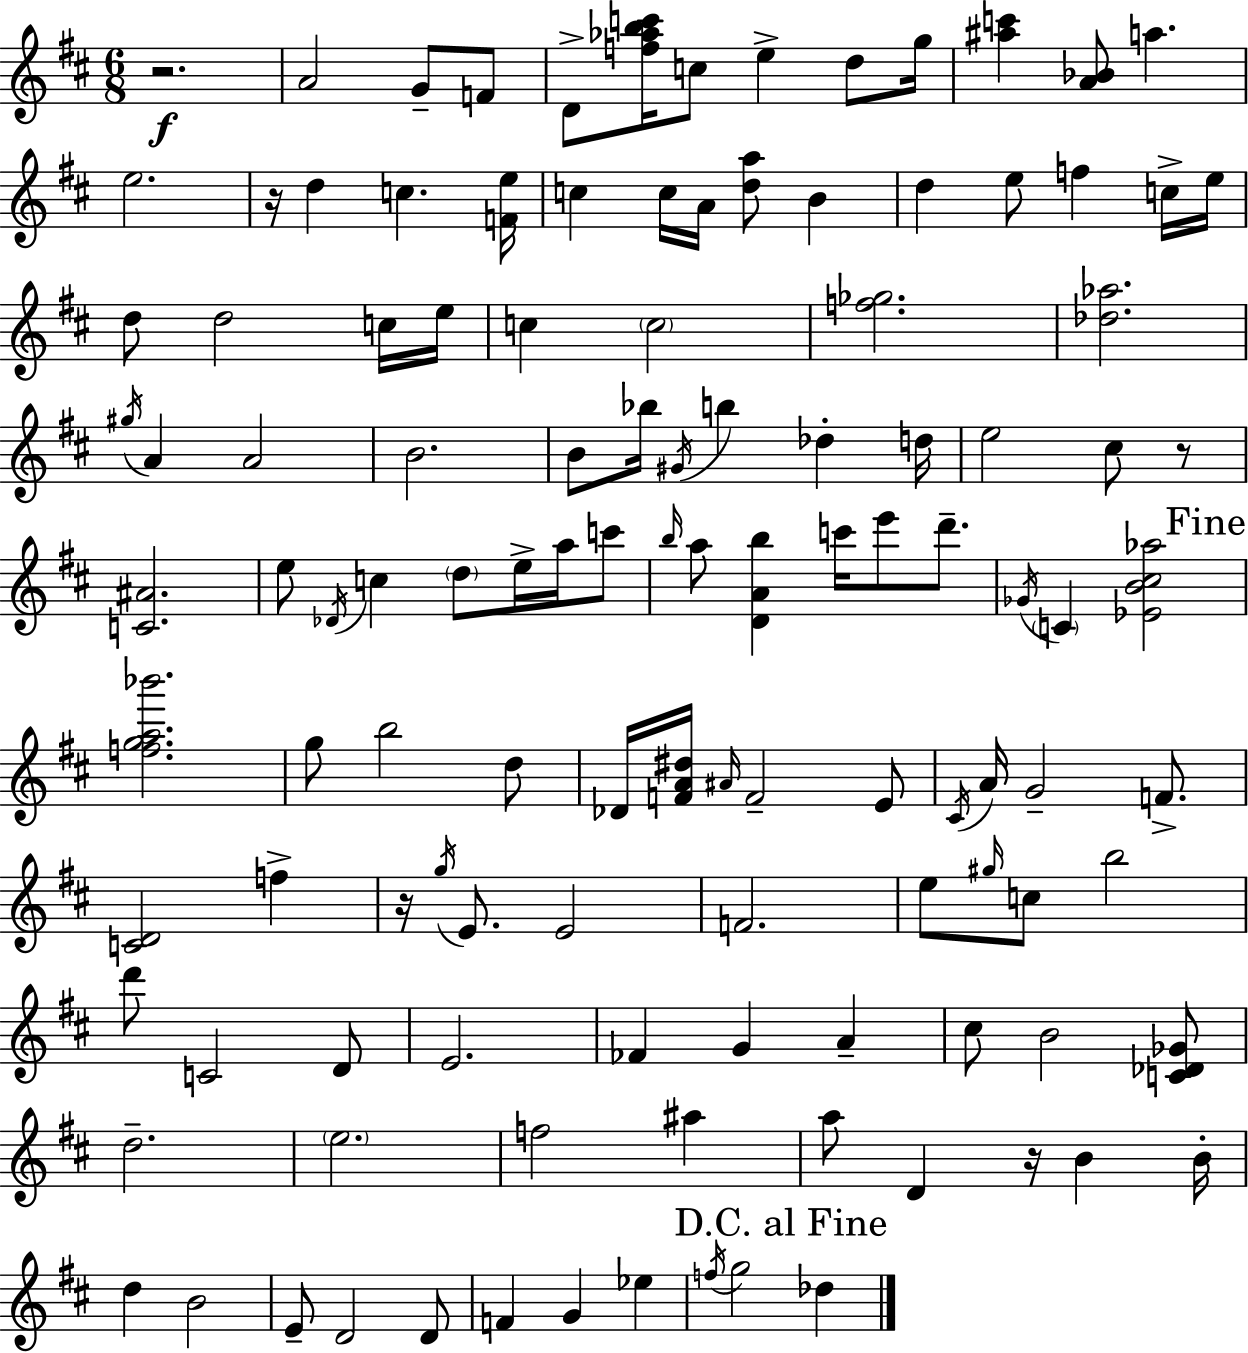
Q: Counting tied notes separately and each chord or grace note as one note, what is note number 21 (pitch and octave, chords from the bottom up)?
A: B4